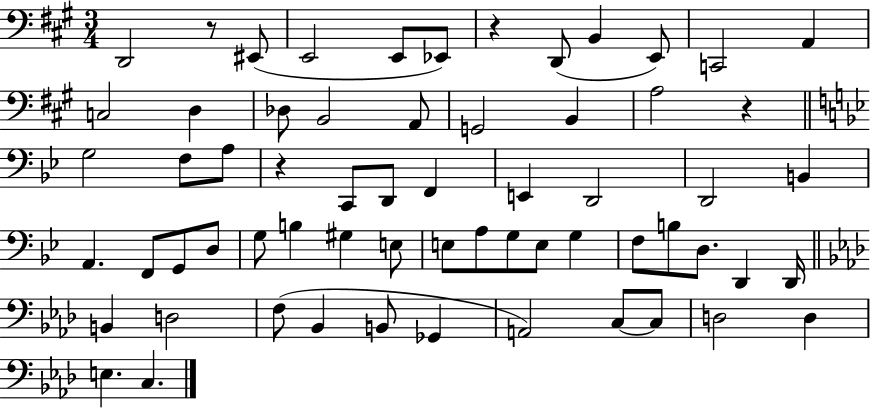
{
  \clef bass
  \numericTimeSignature
  \time 3/4
  \key a \major
  d,2 r8 eis,8( | e,2 e,8 ees,8) | r4 d,8( b,4 e,8) | c,2 a,4 | \break c2 d4 | des8 b,2 a,8 | g,2 b,4 | a2 r4 | \break \bar "||" \break \key g \minor g2 f8 a8 | r4 c,8 d,8 f,4 | e,4 d,2 | d,2 b,4 | \break a,4. f,8 g,8 d8 | g8 b4 gis4 e8 | e8 a8 g8 e8 g4 | f8 b8 d8. d,4 d,16 | \break \bar "||" \break \key aes \major b,4 d2 | f8( bes,4 b,8 ges,4 | a,2) c8~ c8 | d2 d4 | \break e4. c4. | \bar "|."
}